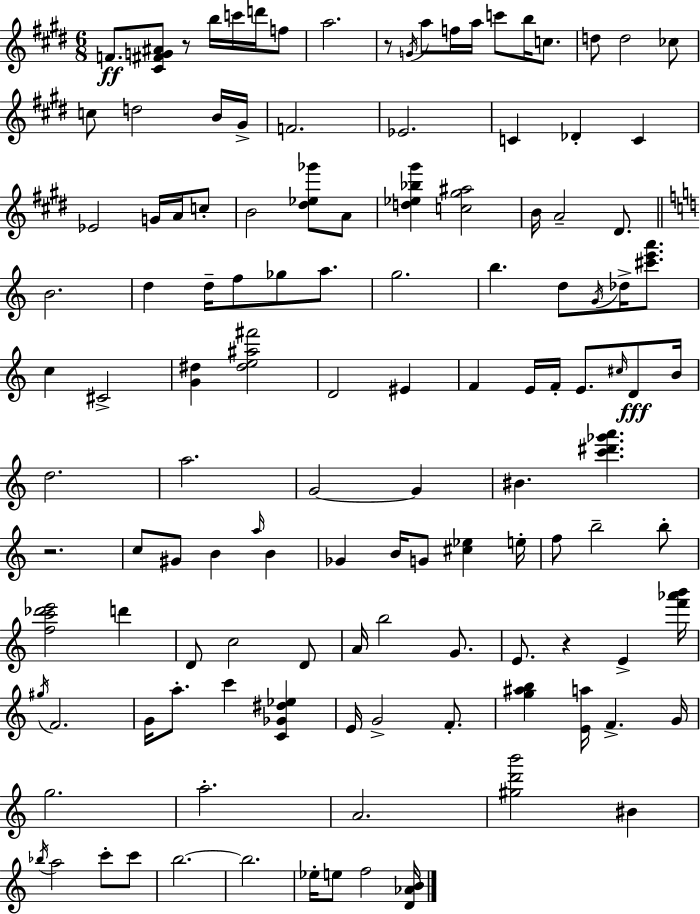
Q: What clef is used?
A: treble